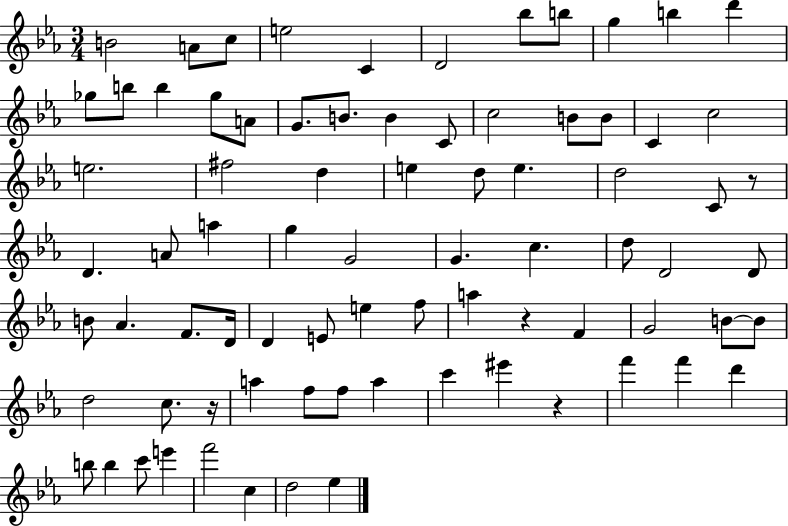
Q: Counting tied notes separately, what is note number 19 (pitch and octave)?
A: B4